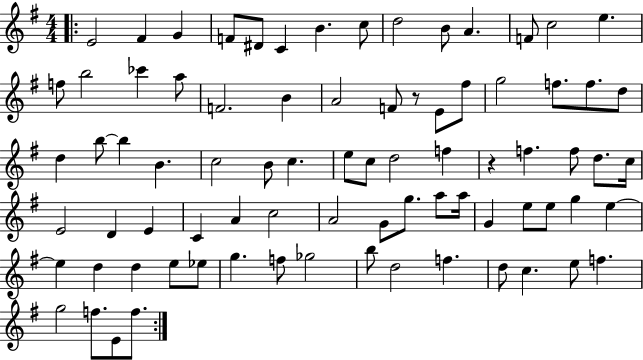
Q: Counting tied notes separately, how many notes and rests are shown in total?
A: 80